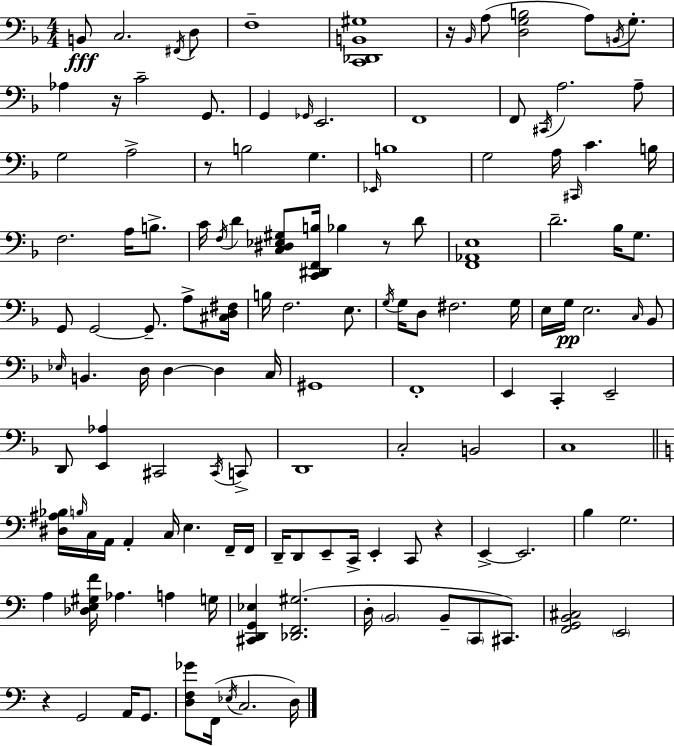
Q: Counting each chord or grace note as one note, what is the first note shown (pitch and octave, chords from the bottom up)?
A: B2